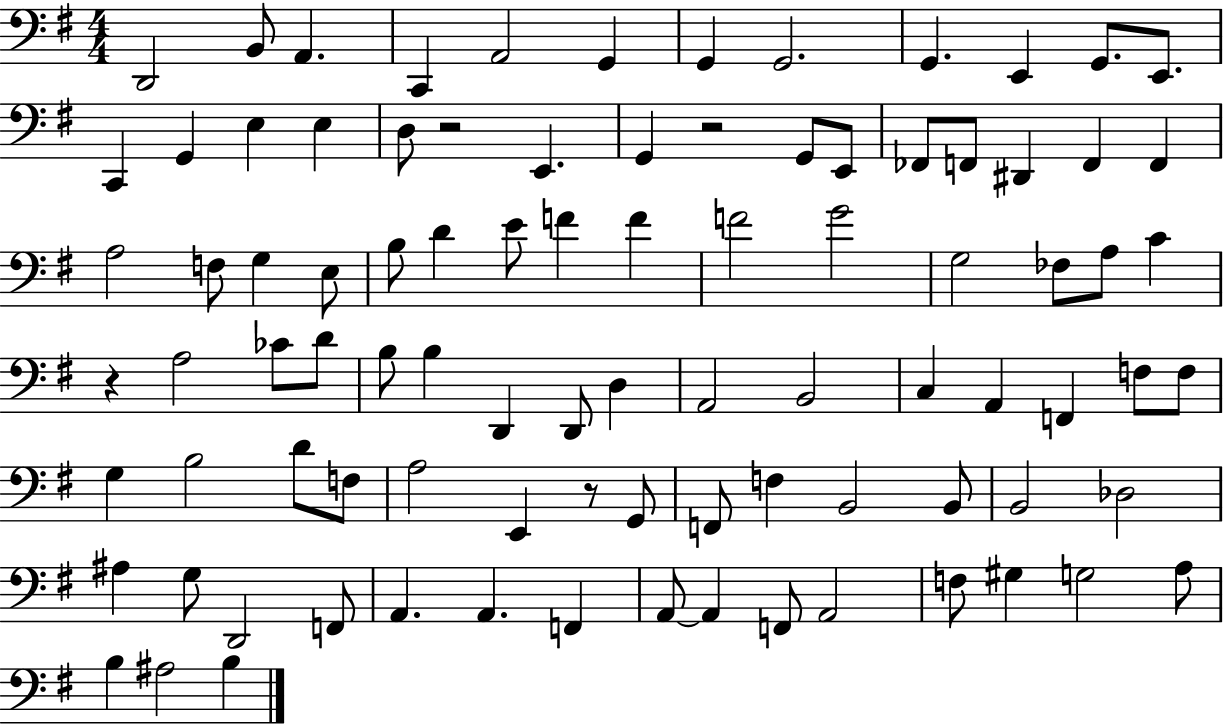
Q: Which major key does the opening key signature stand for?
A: G major